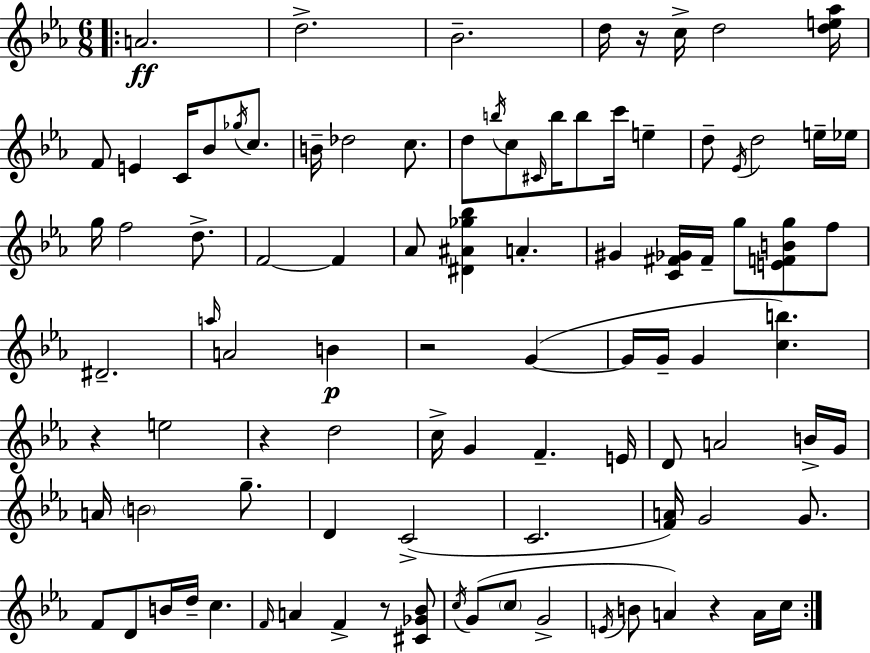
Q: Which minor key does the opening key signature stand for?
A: C minor